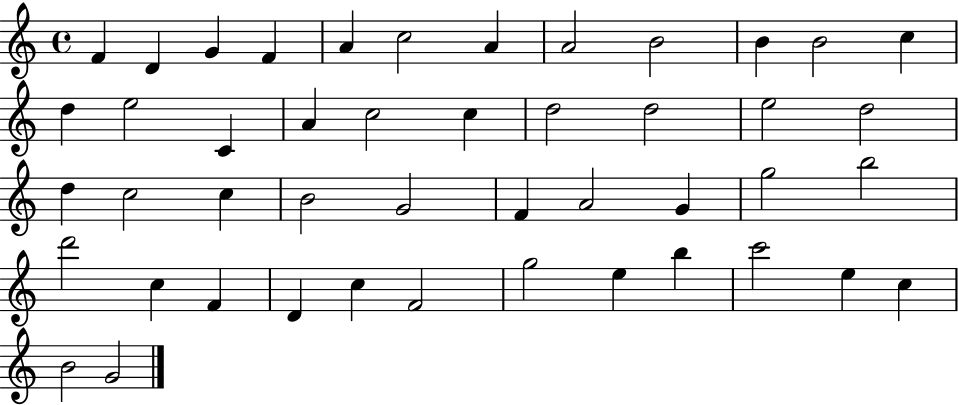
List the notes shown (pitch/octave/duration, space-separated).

F4/q D4/q G4/q F4/q A4/q C5/h A4/q A4/h B4/h B4/q B4/h C5/q D5/q E5/h C4/q A4/q C5/h C5/q D5/h D5/h E5/h D5/h D5/q C5/h C5/q B4/h G4/h F4/q A4/h G4/q G5/h B5/h D6/h C5/q F4/q D4/q C5/q F4/h G5/h E5/q B5/q C6/h E5/q C5/q B4/h G4/h